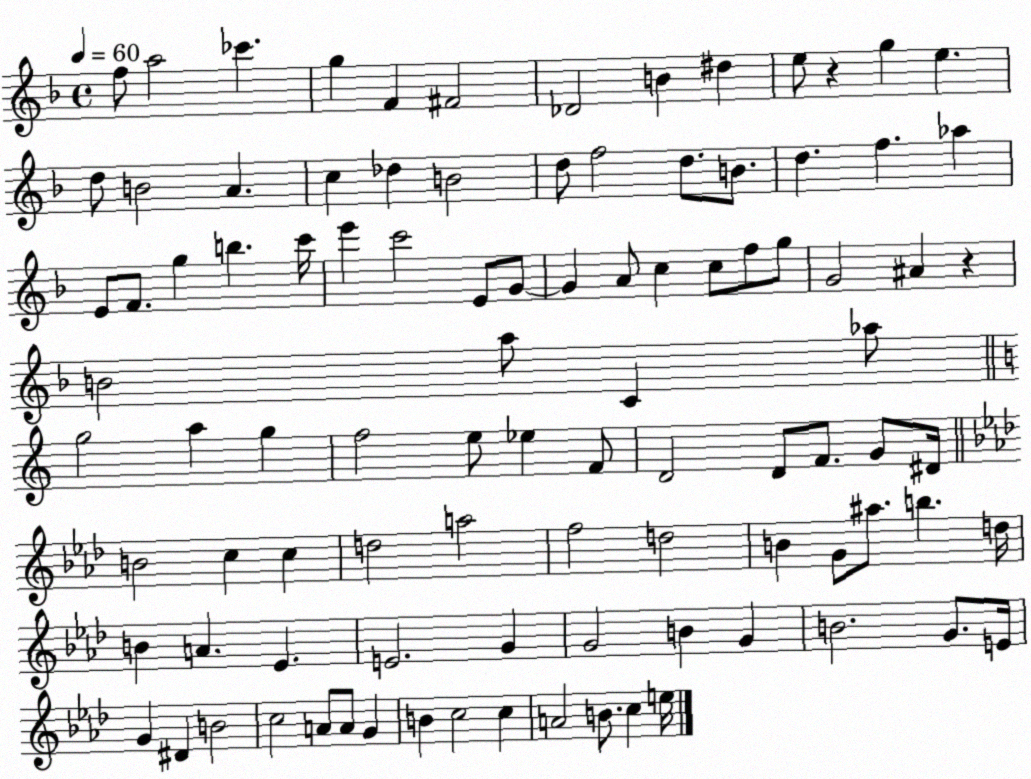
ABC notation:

X:1
T:
M:C
L:1/8
Q:1/4=60
K:F
f a4 _c'3 | g2 F2 ^F4 | _D4 =B2 ^d2 | e z2 g2 e3 |
d =B4 A3 | c2 _d2 =B4 | d f4 d3/2 =B3/2 | d3 f3 _a2 |
E F3/2 g2 =b3 c'/2 | e'2 c'4 E G- | G2 A c2 c f g | G4 ^A2 z2 |
=B4 a C2 _a ||
K:C
g4 a2 g2 | f4 e _e2 F | D4 D F3/2 G ^D/2 ||
K:Fm
=B4 c2 c2 | =d4 =a4 | f4 =d4 | =B2 G ^a3/2 =b3 =d/2 |
=B2 =A3 E3 | =E6 G2 | G4 =B2 G2 | =B6 G3/2 =E/2 |
G2 ^D2 =B4 | c4 =A =A G2 | =B2 c4 c2 | =A4 =B3/2 c2 =e/2 |]